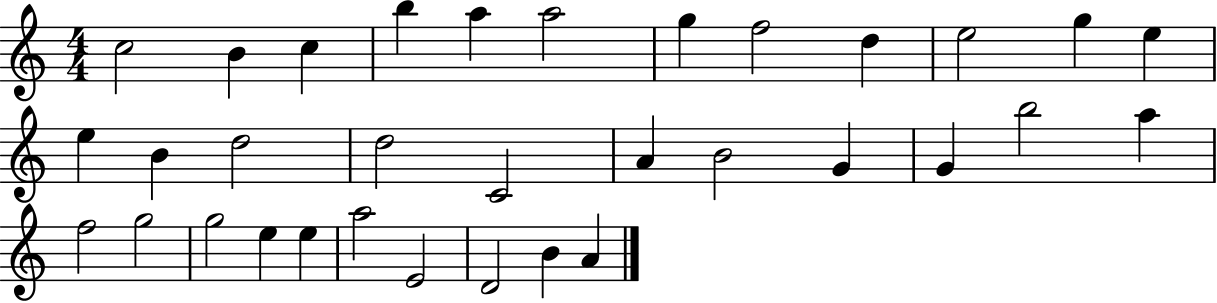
{
  \clef treble
  \numericTimeSignature
  \time 4/4
  \key c \major
  c''2 b'4 c''4 | b''4 a''4 a''2 | g''4 f''2 d''4 | e''2 g''4 e''4 | \break e''4 b'4 d''2 | d''2 c'2 | a'4 b'2 g'4 | g'4 b''2 a''4 | \break f''2 g''2 | g''2 e''4 e''4 | a''2 e'2 | d'2 b'4 a'4 | \break \bar "|."
}